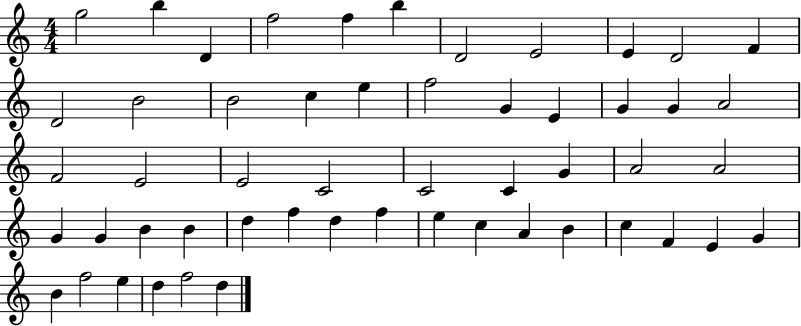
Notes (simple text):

G5/h B5/q D4/q F5/h F5/q B5/q D4/h E4/h E4/q D4/h F4/q D4/h B4/h B4/h C5/q E5/q F5/h G4/q E4/q G4/q G4/q A4/h F4/h E4/h E4/h C4/h C4/h C4/q G4/q A4/h A4/h G4/q G4/q B4/q B4/q D5/q F5/q D5/q F5/q E5/q C5/q A4/q B4/q C5/q F4/q E4/q G4/q B4/q F5/h E5/q D5/q F5/h D5/q